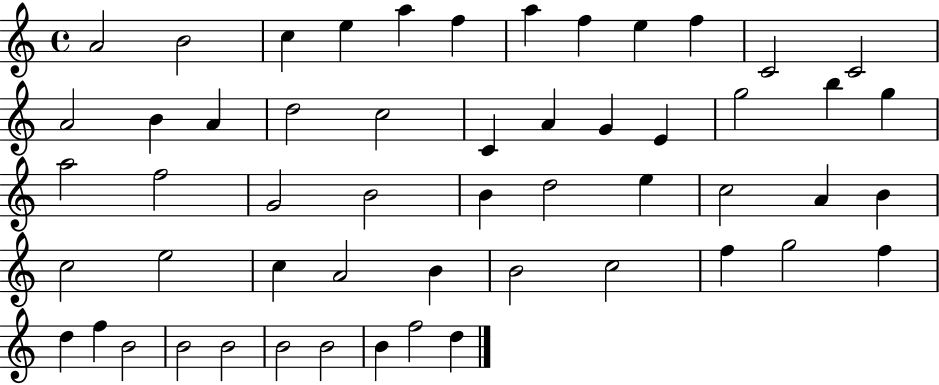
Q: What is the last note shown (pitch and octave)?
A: D5